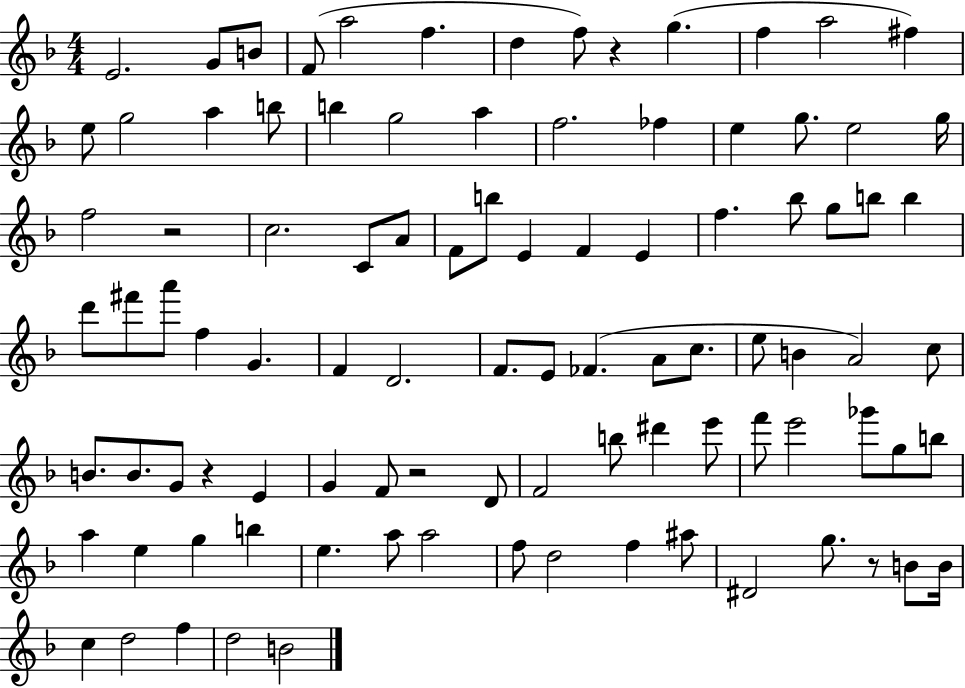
{
  \clef treble
  \numericTimeSignature
  \time 4/4
  \key f \major
  e'2. g'8 b'8 | f'8( a''2 f''4. | d''4 f''8) r4 g''4.( | f''4 a''2 fis''4) | \break e''8 g''2 a''4 b''8 | b''4 g''2 a''4 | f''2. fes''4 | e''4 g''8. e''2 g''16 | \break f''2 r2 | c''2. c'8 a'8 | f'8 b''8 e'4 f'4 e'4 | f''4. bes''8 g''8 b''8 b''4 | \break d'''8 fis'''8 a'''8 f''4 g'4. | f'4 d'2. | f'8. e'8 fes'4.( a'8 c''8. | e''8 b'4 a'2) c''8 | \break b'8. b'8. g'8 r4 e'4 | g'4 f'8 r2 d'8 | f'2 b''8 dis'''4 e'''8 | f'''8 e'''2 ges'''8 g''8 b''8 | \break a''4 e''4 g''4 b''4 | e''4. a''8 a''2 | f''8 d''2 f''4 ais''8 | dis'2 g''8. r8 b'8 b'16 | \break c''4 d''2 f''4 | d''2 b'2 | \bar "|."
}